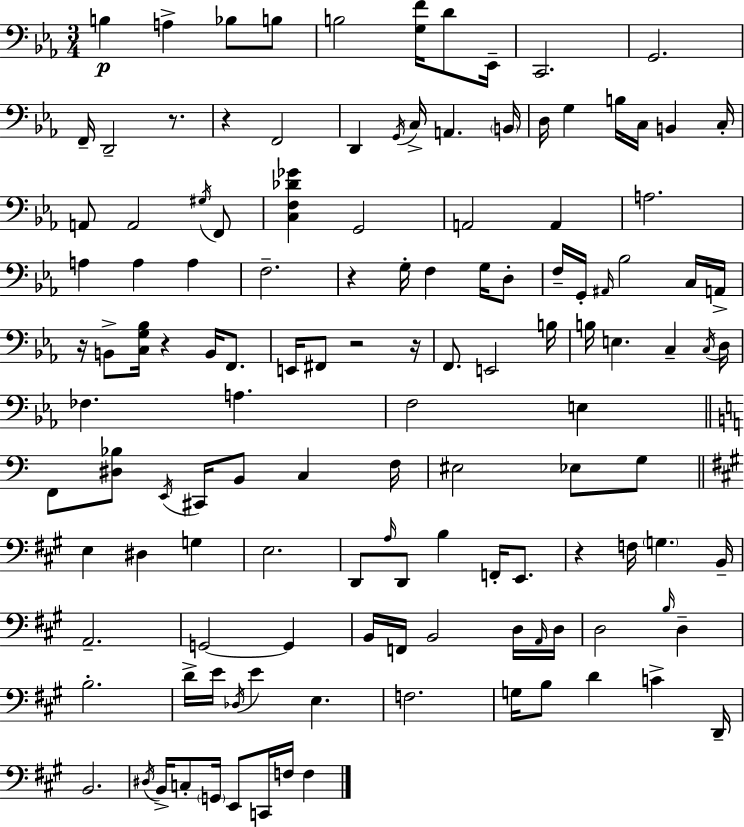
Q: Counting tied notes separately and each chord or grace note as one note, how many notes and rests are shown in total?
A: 129